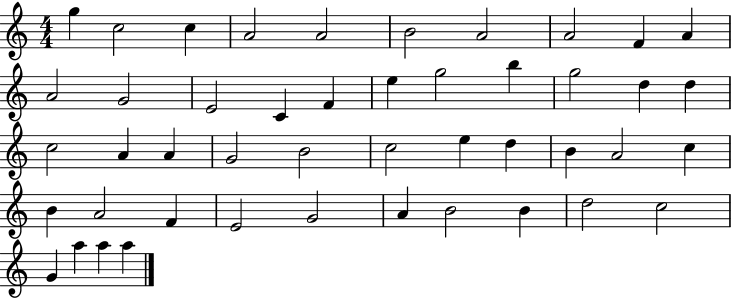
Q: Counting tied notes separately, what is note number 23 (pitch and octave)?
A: A4